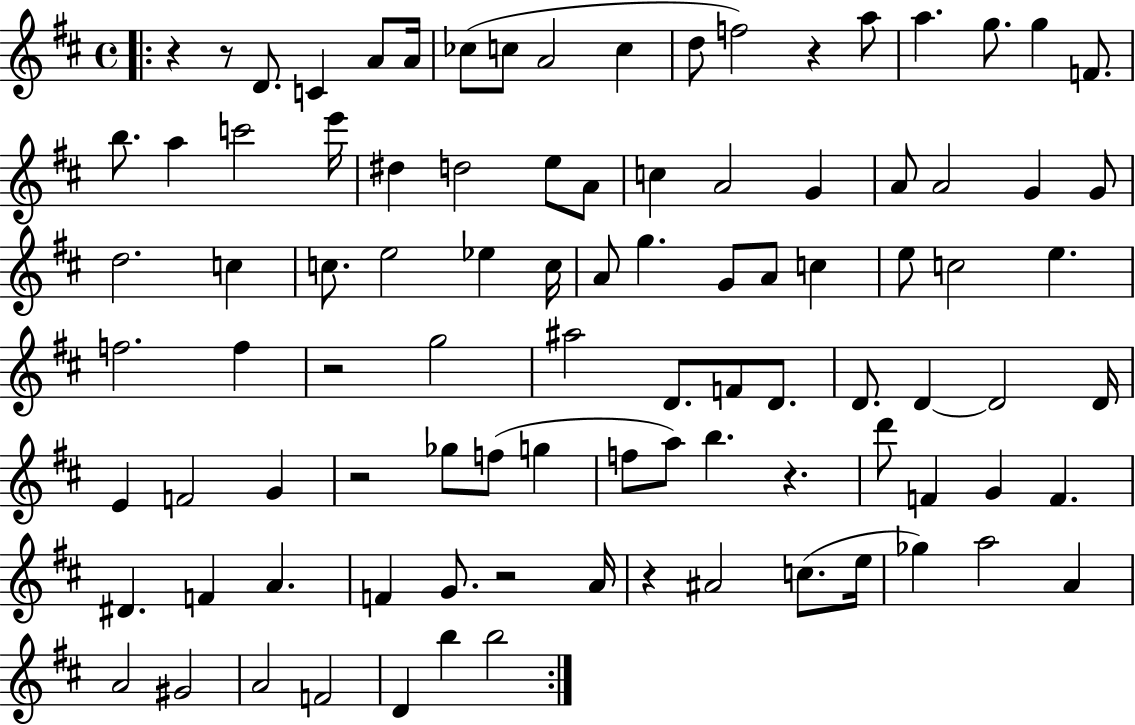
{
  \clef treble
  \time 4/4
  \defaultTimeSignature
  \key d \major
  \repeat volta 2 { \bar ".|:" r4 r8 d'8. c'4 a'8 a'16 | ces''8( c''8 a'2 c''4 | d''8 f''2) r4 a''8 | a''4. g''8. g''4 f'8. | \break b''8. a''4 c'''2 e'''16 | dis''4 d''2 e''8 a'8 | c''4 a'2 g'4 | a'8 a'2 g'4 g'8 | \break d''2. c''4 | c''8. e''2 ees''4 c''16 | a'8 g''4. g'8 a'8 c''4 | e''8 c''2 e''4. | \break f''2. f''4 | r2 g''2 | ais''2 d'8. f'8 d'8. | d'8. d'4~ d'2 d'16 | \break e'4 f'2 g'4 | r2 ges''8 f''8( g''4 | f''8 a''8) b''4. r4. | d'''8 f'4 g'4 f'4. | \break dis'4. f'4 a'4. | f'4 g'8. r2 a'16 | r4 ais'2 c''8.( e''16 | ges''4) a''2 a'4 | \break a'2 gis'2 | a'2 f'2 | d'4 b''4 b''2 | }
}